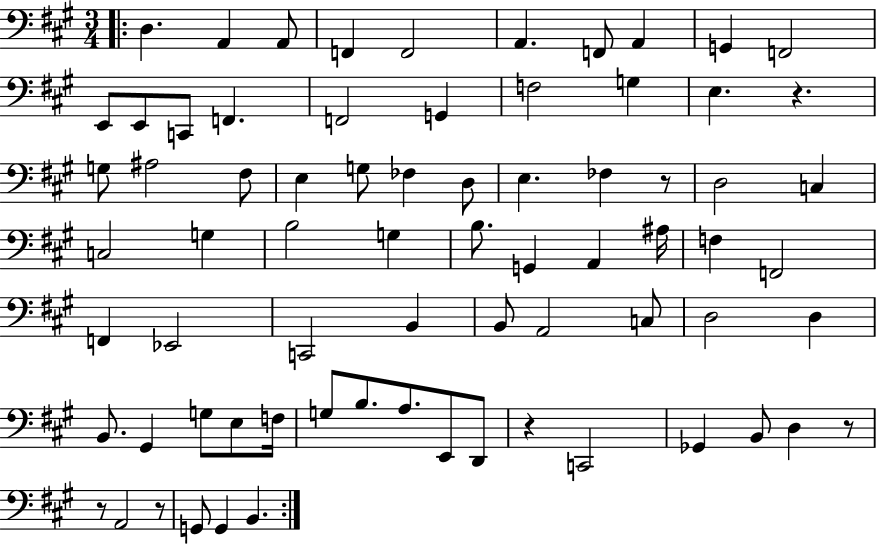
{
  \clef bass
  \numericTimeSignature
  \time 3/4
  \key a \major
  \repeat volta 2 { \bar ".|:" d4. a,4 a,8 | f,4 f,2 | a,4. f,8 a,4 | g,4 f,2 | \break e,8 e,8 c,8 f,4. | f,2 g,4 | f2 g4 | e4. r4. | \break g8 ais2 fis8 | e4 g8 fes4 d8 | e4. fes4 r8 | d2 c4 | \break c2 g4 | b2 g4 | b8. g,4 a,4 ais16 | f4 f,2 | \break f,4 ees,2 | c,2 b,4 | b,8 a,2 c8 | d2 d4 | \break b,8. gis,4 g8 e8 f16 | g8 b8. a8. e,8 d,8 | r4 c,2 | ges,4 b,8 d4 r8 | \break r8 a,2 r8 | g,8 g,4 b,4. | }
}